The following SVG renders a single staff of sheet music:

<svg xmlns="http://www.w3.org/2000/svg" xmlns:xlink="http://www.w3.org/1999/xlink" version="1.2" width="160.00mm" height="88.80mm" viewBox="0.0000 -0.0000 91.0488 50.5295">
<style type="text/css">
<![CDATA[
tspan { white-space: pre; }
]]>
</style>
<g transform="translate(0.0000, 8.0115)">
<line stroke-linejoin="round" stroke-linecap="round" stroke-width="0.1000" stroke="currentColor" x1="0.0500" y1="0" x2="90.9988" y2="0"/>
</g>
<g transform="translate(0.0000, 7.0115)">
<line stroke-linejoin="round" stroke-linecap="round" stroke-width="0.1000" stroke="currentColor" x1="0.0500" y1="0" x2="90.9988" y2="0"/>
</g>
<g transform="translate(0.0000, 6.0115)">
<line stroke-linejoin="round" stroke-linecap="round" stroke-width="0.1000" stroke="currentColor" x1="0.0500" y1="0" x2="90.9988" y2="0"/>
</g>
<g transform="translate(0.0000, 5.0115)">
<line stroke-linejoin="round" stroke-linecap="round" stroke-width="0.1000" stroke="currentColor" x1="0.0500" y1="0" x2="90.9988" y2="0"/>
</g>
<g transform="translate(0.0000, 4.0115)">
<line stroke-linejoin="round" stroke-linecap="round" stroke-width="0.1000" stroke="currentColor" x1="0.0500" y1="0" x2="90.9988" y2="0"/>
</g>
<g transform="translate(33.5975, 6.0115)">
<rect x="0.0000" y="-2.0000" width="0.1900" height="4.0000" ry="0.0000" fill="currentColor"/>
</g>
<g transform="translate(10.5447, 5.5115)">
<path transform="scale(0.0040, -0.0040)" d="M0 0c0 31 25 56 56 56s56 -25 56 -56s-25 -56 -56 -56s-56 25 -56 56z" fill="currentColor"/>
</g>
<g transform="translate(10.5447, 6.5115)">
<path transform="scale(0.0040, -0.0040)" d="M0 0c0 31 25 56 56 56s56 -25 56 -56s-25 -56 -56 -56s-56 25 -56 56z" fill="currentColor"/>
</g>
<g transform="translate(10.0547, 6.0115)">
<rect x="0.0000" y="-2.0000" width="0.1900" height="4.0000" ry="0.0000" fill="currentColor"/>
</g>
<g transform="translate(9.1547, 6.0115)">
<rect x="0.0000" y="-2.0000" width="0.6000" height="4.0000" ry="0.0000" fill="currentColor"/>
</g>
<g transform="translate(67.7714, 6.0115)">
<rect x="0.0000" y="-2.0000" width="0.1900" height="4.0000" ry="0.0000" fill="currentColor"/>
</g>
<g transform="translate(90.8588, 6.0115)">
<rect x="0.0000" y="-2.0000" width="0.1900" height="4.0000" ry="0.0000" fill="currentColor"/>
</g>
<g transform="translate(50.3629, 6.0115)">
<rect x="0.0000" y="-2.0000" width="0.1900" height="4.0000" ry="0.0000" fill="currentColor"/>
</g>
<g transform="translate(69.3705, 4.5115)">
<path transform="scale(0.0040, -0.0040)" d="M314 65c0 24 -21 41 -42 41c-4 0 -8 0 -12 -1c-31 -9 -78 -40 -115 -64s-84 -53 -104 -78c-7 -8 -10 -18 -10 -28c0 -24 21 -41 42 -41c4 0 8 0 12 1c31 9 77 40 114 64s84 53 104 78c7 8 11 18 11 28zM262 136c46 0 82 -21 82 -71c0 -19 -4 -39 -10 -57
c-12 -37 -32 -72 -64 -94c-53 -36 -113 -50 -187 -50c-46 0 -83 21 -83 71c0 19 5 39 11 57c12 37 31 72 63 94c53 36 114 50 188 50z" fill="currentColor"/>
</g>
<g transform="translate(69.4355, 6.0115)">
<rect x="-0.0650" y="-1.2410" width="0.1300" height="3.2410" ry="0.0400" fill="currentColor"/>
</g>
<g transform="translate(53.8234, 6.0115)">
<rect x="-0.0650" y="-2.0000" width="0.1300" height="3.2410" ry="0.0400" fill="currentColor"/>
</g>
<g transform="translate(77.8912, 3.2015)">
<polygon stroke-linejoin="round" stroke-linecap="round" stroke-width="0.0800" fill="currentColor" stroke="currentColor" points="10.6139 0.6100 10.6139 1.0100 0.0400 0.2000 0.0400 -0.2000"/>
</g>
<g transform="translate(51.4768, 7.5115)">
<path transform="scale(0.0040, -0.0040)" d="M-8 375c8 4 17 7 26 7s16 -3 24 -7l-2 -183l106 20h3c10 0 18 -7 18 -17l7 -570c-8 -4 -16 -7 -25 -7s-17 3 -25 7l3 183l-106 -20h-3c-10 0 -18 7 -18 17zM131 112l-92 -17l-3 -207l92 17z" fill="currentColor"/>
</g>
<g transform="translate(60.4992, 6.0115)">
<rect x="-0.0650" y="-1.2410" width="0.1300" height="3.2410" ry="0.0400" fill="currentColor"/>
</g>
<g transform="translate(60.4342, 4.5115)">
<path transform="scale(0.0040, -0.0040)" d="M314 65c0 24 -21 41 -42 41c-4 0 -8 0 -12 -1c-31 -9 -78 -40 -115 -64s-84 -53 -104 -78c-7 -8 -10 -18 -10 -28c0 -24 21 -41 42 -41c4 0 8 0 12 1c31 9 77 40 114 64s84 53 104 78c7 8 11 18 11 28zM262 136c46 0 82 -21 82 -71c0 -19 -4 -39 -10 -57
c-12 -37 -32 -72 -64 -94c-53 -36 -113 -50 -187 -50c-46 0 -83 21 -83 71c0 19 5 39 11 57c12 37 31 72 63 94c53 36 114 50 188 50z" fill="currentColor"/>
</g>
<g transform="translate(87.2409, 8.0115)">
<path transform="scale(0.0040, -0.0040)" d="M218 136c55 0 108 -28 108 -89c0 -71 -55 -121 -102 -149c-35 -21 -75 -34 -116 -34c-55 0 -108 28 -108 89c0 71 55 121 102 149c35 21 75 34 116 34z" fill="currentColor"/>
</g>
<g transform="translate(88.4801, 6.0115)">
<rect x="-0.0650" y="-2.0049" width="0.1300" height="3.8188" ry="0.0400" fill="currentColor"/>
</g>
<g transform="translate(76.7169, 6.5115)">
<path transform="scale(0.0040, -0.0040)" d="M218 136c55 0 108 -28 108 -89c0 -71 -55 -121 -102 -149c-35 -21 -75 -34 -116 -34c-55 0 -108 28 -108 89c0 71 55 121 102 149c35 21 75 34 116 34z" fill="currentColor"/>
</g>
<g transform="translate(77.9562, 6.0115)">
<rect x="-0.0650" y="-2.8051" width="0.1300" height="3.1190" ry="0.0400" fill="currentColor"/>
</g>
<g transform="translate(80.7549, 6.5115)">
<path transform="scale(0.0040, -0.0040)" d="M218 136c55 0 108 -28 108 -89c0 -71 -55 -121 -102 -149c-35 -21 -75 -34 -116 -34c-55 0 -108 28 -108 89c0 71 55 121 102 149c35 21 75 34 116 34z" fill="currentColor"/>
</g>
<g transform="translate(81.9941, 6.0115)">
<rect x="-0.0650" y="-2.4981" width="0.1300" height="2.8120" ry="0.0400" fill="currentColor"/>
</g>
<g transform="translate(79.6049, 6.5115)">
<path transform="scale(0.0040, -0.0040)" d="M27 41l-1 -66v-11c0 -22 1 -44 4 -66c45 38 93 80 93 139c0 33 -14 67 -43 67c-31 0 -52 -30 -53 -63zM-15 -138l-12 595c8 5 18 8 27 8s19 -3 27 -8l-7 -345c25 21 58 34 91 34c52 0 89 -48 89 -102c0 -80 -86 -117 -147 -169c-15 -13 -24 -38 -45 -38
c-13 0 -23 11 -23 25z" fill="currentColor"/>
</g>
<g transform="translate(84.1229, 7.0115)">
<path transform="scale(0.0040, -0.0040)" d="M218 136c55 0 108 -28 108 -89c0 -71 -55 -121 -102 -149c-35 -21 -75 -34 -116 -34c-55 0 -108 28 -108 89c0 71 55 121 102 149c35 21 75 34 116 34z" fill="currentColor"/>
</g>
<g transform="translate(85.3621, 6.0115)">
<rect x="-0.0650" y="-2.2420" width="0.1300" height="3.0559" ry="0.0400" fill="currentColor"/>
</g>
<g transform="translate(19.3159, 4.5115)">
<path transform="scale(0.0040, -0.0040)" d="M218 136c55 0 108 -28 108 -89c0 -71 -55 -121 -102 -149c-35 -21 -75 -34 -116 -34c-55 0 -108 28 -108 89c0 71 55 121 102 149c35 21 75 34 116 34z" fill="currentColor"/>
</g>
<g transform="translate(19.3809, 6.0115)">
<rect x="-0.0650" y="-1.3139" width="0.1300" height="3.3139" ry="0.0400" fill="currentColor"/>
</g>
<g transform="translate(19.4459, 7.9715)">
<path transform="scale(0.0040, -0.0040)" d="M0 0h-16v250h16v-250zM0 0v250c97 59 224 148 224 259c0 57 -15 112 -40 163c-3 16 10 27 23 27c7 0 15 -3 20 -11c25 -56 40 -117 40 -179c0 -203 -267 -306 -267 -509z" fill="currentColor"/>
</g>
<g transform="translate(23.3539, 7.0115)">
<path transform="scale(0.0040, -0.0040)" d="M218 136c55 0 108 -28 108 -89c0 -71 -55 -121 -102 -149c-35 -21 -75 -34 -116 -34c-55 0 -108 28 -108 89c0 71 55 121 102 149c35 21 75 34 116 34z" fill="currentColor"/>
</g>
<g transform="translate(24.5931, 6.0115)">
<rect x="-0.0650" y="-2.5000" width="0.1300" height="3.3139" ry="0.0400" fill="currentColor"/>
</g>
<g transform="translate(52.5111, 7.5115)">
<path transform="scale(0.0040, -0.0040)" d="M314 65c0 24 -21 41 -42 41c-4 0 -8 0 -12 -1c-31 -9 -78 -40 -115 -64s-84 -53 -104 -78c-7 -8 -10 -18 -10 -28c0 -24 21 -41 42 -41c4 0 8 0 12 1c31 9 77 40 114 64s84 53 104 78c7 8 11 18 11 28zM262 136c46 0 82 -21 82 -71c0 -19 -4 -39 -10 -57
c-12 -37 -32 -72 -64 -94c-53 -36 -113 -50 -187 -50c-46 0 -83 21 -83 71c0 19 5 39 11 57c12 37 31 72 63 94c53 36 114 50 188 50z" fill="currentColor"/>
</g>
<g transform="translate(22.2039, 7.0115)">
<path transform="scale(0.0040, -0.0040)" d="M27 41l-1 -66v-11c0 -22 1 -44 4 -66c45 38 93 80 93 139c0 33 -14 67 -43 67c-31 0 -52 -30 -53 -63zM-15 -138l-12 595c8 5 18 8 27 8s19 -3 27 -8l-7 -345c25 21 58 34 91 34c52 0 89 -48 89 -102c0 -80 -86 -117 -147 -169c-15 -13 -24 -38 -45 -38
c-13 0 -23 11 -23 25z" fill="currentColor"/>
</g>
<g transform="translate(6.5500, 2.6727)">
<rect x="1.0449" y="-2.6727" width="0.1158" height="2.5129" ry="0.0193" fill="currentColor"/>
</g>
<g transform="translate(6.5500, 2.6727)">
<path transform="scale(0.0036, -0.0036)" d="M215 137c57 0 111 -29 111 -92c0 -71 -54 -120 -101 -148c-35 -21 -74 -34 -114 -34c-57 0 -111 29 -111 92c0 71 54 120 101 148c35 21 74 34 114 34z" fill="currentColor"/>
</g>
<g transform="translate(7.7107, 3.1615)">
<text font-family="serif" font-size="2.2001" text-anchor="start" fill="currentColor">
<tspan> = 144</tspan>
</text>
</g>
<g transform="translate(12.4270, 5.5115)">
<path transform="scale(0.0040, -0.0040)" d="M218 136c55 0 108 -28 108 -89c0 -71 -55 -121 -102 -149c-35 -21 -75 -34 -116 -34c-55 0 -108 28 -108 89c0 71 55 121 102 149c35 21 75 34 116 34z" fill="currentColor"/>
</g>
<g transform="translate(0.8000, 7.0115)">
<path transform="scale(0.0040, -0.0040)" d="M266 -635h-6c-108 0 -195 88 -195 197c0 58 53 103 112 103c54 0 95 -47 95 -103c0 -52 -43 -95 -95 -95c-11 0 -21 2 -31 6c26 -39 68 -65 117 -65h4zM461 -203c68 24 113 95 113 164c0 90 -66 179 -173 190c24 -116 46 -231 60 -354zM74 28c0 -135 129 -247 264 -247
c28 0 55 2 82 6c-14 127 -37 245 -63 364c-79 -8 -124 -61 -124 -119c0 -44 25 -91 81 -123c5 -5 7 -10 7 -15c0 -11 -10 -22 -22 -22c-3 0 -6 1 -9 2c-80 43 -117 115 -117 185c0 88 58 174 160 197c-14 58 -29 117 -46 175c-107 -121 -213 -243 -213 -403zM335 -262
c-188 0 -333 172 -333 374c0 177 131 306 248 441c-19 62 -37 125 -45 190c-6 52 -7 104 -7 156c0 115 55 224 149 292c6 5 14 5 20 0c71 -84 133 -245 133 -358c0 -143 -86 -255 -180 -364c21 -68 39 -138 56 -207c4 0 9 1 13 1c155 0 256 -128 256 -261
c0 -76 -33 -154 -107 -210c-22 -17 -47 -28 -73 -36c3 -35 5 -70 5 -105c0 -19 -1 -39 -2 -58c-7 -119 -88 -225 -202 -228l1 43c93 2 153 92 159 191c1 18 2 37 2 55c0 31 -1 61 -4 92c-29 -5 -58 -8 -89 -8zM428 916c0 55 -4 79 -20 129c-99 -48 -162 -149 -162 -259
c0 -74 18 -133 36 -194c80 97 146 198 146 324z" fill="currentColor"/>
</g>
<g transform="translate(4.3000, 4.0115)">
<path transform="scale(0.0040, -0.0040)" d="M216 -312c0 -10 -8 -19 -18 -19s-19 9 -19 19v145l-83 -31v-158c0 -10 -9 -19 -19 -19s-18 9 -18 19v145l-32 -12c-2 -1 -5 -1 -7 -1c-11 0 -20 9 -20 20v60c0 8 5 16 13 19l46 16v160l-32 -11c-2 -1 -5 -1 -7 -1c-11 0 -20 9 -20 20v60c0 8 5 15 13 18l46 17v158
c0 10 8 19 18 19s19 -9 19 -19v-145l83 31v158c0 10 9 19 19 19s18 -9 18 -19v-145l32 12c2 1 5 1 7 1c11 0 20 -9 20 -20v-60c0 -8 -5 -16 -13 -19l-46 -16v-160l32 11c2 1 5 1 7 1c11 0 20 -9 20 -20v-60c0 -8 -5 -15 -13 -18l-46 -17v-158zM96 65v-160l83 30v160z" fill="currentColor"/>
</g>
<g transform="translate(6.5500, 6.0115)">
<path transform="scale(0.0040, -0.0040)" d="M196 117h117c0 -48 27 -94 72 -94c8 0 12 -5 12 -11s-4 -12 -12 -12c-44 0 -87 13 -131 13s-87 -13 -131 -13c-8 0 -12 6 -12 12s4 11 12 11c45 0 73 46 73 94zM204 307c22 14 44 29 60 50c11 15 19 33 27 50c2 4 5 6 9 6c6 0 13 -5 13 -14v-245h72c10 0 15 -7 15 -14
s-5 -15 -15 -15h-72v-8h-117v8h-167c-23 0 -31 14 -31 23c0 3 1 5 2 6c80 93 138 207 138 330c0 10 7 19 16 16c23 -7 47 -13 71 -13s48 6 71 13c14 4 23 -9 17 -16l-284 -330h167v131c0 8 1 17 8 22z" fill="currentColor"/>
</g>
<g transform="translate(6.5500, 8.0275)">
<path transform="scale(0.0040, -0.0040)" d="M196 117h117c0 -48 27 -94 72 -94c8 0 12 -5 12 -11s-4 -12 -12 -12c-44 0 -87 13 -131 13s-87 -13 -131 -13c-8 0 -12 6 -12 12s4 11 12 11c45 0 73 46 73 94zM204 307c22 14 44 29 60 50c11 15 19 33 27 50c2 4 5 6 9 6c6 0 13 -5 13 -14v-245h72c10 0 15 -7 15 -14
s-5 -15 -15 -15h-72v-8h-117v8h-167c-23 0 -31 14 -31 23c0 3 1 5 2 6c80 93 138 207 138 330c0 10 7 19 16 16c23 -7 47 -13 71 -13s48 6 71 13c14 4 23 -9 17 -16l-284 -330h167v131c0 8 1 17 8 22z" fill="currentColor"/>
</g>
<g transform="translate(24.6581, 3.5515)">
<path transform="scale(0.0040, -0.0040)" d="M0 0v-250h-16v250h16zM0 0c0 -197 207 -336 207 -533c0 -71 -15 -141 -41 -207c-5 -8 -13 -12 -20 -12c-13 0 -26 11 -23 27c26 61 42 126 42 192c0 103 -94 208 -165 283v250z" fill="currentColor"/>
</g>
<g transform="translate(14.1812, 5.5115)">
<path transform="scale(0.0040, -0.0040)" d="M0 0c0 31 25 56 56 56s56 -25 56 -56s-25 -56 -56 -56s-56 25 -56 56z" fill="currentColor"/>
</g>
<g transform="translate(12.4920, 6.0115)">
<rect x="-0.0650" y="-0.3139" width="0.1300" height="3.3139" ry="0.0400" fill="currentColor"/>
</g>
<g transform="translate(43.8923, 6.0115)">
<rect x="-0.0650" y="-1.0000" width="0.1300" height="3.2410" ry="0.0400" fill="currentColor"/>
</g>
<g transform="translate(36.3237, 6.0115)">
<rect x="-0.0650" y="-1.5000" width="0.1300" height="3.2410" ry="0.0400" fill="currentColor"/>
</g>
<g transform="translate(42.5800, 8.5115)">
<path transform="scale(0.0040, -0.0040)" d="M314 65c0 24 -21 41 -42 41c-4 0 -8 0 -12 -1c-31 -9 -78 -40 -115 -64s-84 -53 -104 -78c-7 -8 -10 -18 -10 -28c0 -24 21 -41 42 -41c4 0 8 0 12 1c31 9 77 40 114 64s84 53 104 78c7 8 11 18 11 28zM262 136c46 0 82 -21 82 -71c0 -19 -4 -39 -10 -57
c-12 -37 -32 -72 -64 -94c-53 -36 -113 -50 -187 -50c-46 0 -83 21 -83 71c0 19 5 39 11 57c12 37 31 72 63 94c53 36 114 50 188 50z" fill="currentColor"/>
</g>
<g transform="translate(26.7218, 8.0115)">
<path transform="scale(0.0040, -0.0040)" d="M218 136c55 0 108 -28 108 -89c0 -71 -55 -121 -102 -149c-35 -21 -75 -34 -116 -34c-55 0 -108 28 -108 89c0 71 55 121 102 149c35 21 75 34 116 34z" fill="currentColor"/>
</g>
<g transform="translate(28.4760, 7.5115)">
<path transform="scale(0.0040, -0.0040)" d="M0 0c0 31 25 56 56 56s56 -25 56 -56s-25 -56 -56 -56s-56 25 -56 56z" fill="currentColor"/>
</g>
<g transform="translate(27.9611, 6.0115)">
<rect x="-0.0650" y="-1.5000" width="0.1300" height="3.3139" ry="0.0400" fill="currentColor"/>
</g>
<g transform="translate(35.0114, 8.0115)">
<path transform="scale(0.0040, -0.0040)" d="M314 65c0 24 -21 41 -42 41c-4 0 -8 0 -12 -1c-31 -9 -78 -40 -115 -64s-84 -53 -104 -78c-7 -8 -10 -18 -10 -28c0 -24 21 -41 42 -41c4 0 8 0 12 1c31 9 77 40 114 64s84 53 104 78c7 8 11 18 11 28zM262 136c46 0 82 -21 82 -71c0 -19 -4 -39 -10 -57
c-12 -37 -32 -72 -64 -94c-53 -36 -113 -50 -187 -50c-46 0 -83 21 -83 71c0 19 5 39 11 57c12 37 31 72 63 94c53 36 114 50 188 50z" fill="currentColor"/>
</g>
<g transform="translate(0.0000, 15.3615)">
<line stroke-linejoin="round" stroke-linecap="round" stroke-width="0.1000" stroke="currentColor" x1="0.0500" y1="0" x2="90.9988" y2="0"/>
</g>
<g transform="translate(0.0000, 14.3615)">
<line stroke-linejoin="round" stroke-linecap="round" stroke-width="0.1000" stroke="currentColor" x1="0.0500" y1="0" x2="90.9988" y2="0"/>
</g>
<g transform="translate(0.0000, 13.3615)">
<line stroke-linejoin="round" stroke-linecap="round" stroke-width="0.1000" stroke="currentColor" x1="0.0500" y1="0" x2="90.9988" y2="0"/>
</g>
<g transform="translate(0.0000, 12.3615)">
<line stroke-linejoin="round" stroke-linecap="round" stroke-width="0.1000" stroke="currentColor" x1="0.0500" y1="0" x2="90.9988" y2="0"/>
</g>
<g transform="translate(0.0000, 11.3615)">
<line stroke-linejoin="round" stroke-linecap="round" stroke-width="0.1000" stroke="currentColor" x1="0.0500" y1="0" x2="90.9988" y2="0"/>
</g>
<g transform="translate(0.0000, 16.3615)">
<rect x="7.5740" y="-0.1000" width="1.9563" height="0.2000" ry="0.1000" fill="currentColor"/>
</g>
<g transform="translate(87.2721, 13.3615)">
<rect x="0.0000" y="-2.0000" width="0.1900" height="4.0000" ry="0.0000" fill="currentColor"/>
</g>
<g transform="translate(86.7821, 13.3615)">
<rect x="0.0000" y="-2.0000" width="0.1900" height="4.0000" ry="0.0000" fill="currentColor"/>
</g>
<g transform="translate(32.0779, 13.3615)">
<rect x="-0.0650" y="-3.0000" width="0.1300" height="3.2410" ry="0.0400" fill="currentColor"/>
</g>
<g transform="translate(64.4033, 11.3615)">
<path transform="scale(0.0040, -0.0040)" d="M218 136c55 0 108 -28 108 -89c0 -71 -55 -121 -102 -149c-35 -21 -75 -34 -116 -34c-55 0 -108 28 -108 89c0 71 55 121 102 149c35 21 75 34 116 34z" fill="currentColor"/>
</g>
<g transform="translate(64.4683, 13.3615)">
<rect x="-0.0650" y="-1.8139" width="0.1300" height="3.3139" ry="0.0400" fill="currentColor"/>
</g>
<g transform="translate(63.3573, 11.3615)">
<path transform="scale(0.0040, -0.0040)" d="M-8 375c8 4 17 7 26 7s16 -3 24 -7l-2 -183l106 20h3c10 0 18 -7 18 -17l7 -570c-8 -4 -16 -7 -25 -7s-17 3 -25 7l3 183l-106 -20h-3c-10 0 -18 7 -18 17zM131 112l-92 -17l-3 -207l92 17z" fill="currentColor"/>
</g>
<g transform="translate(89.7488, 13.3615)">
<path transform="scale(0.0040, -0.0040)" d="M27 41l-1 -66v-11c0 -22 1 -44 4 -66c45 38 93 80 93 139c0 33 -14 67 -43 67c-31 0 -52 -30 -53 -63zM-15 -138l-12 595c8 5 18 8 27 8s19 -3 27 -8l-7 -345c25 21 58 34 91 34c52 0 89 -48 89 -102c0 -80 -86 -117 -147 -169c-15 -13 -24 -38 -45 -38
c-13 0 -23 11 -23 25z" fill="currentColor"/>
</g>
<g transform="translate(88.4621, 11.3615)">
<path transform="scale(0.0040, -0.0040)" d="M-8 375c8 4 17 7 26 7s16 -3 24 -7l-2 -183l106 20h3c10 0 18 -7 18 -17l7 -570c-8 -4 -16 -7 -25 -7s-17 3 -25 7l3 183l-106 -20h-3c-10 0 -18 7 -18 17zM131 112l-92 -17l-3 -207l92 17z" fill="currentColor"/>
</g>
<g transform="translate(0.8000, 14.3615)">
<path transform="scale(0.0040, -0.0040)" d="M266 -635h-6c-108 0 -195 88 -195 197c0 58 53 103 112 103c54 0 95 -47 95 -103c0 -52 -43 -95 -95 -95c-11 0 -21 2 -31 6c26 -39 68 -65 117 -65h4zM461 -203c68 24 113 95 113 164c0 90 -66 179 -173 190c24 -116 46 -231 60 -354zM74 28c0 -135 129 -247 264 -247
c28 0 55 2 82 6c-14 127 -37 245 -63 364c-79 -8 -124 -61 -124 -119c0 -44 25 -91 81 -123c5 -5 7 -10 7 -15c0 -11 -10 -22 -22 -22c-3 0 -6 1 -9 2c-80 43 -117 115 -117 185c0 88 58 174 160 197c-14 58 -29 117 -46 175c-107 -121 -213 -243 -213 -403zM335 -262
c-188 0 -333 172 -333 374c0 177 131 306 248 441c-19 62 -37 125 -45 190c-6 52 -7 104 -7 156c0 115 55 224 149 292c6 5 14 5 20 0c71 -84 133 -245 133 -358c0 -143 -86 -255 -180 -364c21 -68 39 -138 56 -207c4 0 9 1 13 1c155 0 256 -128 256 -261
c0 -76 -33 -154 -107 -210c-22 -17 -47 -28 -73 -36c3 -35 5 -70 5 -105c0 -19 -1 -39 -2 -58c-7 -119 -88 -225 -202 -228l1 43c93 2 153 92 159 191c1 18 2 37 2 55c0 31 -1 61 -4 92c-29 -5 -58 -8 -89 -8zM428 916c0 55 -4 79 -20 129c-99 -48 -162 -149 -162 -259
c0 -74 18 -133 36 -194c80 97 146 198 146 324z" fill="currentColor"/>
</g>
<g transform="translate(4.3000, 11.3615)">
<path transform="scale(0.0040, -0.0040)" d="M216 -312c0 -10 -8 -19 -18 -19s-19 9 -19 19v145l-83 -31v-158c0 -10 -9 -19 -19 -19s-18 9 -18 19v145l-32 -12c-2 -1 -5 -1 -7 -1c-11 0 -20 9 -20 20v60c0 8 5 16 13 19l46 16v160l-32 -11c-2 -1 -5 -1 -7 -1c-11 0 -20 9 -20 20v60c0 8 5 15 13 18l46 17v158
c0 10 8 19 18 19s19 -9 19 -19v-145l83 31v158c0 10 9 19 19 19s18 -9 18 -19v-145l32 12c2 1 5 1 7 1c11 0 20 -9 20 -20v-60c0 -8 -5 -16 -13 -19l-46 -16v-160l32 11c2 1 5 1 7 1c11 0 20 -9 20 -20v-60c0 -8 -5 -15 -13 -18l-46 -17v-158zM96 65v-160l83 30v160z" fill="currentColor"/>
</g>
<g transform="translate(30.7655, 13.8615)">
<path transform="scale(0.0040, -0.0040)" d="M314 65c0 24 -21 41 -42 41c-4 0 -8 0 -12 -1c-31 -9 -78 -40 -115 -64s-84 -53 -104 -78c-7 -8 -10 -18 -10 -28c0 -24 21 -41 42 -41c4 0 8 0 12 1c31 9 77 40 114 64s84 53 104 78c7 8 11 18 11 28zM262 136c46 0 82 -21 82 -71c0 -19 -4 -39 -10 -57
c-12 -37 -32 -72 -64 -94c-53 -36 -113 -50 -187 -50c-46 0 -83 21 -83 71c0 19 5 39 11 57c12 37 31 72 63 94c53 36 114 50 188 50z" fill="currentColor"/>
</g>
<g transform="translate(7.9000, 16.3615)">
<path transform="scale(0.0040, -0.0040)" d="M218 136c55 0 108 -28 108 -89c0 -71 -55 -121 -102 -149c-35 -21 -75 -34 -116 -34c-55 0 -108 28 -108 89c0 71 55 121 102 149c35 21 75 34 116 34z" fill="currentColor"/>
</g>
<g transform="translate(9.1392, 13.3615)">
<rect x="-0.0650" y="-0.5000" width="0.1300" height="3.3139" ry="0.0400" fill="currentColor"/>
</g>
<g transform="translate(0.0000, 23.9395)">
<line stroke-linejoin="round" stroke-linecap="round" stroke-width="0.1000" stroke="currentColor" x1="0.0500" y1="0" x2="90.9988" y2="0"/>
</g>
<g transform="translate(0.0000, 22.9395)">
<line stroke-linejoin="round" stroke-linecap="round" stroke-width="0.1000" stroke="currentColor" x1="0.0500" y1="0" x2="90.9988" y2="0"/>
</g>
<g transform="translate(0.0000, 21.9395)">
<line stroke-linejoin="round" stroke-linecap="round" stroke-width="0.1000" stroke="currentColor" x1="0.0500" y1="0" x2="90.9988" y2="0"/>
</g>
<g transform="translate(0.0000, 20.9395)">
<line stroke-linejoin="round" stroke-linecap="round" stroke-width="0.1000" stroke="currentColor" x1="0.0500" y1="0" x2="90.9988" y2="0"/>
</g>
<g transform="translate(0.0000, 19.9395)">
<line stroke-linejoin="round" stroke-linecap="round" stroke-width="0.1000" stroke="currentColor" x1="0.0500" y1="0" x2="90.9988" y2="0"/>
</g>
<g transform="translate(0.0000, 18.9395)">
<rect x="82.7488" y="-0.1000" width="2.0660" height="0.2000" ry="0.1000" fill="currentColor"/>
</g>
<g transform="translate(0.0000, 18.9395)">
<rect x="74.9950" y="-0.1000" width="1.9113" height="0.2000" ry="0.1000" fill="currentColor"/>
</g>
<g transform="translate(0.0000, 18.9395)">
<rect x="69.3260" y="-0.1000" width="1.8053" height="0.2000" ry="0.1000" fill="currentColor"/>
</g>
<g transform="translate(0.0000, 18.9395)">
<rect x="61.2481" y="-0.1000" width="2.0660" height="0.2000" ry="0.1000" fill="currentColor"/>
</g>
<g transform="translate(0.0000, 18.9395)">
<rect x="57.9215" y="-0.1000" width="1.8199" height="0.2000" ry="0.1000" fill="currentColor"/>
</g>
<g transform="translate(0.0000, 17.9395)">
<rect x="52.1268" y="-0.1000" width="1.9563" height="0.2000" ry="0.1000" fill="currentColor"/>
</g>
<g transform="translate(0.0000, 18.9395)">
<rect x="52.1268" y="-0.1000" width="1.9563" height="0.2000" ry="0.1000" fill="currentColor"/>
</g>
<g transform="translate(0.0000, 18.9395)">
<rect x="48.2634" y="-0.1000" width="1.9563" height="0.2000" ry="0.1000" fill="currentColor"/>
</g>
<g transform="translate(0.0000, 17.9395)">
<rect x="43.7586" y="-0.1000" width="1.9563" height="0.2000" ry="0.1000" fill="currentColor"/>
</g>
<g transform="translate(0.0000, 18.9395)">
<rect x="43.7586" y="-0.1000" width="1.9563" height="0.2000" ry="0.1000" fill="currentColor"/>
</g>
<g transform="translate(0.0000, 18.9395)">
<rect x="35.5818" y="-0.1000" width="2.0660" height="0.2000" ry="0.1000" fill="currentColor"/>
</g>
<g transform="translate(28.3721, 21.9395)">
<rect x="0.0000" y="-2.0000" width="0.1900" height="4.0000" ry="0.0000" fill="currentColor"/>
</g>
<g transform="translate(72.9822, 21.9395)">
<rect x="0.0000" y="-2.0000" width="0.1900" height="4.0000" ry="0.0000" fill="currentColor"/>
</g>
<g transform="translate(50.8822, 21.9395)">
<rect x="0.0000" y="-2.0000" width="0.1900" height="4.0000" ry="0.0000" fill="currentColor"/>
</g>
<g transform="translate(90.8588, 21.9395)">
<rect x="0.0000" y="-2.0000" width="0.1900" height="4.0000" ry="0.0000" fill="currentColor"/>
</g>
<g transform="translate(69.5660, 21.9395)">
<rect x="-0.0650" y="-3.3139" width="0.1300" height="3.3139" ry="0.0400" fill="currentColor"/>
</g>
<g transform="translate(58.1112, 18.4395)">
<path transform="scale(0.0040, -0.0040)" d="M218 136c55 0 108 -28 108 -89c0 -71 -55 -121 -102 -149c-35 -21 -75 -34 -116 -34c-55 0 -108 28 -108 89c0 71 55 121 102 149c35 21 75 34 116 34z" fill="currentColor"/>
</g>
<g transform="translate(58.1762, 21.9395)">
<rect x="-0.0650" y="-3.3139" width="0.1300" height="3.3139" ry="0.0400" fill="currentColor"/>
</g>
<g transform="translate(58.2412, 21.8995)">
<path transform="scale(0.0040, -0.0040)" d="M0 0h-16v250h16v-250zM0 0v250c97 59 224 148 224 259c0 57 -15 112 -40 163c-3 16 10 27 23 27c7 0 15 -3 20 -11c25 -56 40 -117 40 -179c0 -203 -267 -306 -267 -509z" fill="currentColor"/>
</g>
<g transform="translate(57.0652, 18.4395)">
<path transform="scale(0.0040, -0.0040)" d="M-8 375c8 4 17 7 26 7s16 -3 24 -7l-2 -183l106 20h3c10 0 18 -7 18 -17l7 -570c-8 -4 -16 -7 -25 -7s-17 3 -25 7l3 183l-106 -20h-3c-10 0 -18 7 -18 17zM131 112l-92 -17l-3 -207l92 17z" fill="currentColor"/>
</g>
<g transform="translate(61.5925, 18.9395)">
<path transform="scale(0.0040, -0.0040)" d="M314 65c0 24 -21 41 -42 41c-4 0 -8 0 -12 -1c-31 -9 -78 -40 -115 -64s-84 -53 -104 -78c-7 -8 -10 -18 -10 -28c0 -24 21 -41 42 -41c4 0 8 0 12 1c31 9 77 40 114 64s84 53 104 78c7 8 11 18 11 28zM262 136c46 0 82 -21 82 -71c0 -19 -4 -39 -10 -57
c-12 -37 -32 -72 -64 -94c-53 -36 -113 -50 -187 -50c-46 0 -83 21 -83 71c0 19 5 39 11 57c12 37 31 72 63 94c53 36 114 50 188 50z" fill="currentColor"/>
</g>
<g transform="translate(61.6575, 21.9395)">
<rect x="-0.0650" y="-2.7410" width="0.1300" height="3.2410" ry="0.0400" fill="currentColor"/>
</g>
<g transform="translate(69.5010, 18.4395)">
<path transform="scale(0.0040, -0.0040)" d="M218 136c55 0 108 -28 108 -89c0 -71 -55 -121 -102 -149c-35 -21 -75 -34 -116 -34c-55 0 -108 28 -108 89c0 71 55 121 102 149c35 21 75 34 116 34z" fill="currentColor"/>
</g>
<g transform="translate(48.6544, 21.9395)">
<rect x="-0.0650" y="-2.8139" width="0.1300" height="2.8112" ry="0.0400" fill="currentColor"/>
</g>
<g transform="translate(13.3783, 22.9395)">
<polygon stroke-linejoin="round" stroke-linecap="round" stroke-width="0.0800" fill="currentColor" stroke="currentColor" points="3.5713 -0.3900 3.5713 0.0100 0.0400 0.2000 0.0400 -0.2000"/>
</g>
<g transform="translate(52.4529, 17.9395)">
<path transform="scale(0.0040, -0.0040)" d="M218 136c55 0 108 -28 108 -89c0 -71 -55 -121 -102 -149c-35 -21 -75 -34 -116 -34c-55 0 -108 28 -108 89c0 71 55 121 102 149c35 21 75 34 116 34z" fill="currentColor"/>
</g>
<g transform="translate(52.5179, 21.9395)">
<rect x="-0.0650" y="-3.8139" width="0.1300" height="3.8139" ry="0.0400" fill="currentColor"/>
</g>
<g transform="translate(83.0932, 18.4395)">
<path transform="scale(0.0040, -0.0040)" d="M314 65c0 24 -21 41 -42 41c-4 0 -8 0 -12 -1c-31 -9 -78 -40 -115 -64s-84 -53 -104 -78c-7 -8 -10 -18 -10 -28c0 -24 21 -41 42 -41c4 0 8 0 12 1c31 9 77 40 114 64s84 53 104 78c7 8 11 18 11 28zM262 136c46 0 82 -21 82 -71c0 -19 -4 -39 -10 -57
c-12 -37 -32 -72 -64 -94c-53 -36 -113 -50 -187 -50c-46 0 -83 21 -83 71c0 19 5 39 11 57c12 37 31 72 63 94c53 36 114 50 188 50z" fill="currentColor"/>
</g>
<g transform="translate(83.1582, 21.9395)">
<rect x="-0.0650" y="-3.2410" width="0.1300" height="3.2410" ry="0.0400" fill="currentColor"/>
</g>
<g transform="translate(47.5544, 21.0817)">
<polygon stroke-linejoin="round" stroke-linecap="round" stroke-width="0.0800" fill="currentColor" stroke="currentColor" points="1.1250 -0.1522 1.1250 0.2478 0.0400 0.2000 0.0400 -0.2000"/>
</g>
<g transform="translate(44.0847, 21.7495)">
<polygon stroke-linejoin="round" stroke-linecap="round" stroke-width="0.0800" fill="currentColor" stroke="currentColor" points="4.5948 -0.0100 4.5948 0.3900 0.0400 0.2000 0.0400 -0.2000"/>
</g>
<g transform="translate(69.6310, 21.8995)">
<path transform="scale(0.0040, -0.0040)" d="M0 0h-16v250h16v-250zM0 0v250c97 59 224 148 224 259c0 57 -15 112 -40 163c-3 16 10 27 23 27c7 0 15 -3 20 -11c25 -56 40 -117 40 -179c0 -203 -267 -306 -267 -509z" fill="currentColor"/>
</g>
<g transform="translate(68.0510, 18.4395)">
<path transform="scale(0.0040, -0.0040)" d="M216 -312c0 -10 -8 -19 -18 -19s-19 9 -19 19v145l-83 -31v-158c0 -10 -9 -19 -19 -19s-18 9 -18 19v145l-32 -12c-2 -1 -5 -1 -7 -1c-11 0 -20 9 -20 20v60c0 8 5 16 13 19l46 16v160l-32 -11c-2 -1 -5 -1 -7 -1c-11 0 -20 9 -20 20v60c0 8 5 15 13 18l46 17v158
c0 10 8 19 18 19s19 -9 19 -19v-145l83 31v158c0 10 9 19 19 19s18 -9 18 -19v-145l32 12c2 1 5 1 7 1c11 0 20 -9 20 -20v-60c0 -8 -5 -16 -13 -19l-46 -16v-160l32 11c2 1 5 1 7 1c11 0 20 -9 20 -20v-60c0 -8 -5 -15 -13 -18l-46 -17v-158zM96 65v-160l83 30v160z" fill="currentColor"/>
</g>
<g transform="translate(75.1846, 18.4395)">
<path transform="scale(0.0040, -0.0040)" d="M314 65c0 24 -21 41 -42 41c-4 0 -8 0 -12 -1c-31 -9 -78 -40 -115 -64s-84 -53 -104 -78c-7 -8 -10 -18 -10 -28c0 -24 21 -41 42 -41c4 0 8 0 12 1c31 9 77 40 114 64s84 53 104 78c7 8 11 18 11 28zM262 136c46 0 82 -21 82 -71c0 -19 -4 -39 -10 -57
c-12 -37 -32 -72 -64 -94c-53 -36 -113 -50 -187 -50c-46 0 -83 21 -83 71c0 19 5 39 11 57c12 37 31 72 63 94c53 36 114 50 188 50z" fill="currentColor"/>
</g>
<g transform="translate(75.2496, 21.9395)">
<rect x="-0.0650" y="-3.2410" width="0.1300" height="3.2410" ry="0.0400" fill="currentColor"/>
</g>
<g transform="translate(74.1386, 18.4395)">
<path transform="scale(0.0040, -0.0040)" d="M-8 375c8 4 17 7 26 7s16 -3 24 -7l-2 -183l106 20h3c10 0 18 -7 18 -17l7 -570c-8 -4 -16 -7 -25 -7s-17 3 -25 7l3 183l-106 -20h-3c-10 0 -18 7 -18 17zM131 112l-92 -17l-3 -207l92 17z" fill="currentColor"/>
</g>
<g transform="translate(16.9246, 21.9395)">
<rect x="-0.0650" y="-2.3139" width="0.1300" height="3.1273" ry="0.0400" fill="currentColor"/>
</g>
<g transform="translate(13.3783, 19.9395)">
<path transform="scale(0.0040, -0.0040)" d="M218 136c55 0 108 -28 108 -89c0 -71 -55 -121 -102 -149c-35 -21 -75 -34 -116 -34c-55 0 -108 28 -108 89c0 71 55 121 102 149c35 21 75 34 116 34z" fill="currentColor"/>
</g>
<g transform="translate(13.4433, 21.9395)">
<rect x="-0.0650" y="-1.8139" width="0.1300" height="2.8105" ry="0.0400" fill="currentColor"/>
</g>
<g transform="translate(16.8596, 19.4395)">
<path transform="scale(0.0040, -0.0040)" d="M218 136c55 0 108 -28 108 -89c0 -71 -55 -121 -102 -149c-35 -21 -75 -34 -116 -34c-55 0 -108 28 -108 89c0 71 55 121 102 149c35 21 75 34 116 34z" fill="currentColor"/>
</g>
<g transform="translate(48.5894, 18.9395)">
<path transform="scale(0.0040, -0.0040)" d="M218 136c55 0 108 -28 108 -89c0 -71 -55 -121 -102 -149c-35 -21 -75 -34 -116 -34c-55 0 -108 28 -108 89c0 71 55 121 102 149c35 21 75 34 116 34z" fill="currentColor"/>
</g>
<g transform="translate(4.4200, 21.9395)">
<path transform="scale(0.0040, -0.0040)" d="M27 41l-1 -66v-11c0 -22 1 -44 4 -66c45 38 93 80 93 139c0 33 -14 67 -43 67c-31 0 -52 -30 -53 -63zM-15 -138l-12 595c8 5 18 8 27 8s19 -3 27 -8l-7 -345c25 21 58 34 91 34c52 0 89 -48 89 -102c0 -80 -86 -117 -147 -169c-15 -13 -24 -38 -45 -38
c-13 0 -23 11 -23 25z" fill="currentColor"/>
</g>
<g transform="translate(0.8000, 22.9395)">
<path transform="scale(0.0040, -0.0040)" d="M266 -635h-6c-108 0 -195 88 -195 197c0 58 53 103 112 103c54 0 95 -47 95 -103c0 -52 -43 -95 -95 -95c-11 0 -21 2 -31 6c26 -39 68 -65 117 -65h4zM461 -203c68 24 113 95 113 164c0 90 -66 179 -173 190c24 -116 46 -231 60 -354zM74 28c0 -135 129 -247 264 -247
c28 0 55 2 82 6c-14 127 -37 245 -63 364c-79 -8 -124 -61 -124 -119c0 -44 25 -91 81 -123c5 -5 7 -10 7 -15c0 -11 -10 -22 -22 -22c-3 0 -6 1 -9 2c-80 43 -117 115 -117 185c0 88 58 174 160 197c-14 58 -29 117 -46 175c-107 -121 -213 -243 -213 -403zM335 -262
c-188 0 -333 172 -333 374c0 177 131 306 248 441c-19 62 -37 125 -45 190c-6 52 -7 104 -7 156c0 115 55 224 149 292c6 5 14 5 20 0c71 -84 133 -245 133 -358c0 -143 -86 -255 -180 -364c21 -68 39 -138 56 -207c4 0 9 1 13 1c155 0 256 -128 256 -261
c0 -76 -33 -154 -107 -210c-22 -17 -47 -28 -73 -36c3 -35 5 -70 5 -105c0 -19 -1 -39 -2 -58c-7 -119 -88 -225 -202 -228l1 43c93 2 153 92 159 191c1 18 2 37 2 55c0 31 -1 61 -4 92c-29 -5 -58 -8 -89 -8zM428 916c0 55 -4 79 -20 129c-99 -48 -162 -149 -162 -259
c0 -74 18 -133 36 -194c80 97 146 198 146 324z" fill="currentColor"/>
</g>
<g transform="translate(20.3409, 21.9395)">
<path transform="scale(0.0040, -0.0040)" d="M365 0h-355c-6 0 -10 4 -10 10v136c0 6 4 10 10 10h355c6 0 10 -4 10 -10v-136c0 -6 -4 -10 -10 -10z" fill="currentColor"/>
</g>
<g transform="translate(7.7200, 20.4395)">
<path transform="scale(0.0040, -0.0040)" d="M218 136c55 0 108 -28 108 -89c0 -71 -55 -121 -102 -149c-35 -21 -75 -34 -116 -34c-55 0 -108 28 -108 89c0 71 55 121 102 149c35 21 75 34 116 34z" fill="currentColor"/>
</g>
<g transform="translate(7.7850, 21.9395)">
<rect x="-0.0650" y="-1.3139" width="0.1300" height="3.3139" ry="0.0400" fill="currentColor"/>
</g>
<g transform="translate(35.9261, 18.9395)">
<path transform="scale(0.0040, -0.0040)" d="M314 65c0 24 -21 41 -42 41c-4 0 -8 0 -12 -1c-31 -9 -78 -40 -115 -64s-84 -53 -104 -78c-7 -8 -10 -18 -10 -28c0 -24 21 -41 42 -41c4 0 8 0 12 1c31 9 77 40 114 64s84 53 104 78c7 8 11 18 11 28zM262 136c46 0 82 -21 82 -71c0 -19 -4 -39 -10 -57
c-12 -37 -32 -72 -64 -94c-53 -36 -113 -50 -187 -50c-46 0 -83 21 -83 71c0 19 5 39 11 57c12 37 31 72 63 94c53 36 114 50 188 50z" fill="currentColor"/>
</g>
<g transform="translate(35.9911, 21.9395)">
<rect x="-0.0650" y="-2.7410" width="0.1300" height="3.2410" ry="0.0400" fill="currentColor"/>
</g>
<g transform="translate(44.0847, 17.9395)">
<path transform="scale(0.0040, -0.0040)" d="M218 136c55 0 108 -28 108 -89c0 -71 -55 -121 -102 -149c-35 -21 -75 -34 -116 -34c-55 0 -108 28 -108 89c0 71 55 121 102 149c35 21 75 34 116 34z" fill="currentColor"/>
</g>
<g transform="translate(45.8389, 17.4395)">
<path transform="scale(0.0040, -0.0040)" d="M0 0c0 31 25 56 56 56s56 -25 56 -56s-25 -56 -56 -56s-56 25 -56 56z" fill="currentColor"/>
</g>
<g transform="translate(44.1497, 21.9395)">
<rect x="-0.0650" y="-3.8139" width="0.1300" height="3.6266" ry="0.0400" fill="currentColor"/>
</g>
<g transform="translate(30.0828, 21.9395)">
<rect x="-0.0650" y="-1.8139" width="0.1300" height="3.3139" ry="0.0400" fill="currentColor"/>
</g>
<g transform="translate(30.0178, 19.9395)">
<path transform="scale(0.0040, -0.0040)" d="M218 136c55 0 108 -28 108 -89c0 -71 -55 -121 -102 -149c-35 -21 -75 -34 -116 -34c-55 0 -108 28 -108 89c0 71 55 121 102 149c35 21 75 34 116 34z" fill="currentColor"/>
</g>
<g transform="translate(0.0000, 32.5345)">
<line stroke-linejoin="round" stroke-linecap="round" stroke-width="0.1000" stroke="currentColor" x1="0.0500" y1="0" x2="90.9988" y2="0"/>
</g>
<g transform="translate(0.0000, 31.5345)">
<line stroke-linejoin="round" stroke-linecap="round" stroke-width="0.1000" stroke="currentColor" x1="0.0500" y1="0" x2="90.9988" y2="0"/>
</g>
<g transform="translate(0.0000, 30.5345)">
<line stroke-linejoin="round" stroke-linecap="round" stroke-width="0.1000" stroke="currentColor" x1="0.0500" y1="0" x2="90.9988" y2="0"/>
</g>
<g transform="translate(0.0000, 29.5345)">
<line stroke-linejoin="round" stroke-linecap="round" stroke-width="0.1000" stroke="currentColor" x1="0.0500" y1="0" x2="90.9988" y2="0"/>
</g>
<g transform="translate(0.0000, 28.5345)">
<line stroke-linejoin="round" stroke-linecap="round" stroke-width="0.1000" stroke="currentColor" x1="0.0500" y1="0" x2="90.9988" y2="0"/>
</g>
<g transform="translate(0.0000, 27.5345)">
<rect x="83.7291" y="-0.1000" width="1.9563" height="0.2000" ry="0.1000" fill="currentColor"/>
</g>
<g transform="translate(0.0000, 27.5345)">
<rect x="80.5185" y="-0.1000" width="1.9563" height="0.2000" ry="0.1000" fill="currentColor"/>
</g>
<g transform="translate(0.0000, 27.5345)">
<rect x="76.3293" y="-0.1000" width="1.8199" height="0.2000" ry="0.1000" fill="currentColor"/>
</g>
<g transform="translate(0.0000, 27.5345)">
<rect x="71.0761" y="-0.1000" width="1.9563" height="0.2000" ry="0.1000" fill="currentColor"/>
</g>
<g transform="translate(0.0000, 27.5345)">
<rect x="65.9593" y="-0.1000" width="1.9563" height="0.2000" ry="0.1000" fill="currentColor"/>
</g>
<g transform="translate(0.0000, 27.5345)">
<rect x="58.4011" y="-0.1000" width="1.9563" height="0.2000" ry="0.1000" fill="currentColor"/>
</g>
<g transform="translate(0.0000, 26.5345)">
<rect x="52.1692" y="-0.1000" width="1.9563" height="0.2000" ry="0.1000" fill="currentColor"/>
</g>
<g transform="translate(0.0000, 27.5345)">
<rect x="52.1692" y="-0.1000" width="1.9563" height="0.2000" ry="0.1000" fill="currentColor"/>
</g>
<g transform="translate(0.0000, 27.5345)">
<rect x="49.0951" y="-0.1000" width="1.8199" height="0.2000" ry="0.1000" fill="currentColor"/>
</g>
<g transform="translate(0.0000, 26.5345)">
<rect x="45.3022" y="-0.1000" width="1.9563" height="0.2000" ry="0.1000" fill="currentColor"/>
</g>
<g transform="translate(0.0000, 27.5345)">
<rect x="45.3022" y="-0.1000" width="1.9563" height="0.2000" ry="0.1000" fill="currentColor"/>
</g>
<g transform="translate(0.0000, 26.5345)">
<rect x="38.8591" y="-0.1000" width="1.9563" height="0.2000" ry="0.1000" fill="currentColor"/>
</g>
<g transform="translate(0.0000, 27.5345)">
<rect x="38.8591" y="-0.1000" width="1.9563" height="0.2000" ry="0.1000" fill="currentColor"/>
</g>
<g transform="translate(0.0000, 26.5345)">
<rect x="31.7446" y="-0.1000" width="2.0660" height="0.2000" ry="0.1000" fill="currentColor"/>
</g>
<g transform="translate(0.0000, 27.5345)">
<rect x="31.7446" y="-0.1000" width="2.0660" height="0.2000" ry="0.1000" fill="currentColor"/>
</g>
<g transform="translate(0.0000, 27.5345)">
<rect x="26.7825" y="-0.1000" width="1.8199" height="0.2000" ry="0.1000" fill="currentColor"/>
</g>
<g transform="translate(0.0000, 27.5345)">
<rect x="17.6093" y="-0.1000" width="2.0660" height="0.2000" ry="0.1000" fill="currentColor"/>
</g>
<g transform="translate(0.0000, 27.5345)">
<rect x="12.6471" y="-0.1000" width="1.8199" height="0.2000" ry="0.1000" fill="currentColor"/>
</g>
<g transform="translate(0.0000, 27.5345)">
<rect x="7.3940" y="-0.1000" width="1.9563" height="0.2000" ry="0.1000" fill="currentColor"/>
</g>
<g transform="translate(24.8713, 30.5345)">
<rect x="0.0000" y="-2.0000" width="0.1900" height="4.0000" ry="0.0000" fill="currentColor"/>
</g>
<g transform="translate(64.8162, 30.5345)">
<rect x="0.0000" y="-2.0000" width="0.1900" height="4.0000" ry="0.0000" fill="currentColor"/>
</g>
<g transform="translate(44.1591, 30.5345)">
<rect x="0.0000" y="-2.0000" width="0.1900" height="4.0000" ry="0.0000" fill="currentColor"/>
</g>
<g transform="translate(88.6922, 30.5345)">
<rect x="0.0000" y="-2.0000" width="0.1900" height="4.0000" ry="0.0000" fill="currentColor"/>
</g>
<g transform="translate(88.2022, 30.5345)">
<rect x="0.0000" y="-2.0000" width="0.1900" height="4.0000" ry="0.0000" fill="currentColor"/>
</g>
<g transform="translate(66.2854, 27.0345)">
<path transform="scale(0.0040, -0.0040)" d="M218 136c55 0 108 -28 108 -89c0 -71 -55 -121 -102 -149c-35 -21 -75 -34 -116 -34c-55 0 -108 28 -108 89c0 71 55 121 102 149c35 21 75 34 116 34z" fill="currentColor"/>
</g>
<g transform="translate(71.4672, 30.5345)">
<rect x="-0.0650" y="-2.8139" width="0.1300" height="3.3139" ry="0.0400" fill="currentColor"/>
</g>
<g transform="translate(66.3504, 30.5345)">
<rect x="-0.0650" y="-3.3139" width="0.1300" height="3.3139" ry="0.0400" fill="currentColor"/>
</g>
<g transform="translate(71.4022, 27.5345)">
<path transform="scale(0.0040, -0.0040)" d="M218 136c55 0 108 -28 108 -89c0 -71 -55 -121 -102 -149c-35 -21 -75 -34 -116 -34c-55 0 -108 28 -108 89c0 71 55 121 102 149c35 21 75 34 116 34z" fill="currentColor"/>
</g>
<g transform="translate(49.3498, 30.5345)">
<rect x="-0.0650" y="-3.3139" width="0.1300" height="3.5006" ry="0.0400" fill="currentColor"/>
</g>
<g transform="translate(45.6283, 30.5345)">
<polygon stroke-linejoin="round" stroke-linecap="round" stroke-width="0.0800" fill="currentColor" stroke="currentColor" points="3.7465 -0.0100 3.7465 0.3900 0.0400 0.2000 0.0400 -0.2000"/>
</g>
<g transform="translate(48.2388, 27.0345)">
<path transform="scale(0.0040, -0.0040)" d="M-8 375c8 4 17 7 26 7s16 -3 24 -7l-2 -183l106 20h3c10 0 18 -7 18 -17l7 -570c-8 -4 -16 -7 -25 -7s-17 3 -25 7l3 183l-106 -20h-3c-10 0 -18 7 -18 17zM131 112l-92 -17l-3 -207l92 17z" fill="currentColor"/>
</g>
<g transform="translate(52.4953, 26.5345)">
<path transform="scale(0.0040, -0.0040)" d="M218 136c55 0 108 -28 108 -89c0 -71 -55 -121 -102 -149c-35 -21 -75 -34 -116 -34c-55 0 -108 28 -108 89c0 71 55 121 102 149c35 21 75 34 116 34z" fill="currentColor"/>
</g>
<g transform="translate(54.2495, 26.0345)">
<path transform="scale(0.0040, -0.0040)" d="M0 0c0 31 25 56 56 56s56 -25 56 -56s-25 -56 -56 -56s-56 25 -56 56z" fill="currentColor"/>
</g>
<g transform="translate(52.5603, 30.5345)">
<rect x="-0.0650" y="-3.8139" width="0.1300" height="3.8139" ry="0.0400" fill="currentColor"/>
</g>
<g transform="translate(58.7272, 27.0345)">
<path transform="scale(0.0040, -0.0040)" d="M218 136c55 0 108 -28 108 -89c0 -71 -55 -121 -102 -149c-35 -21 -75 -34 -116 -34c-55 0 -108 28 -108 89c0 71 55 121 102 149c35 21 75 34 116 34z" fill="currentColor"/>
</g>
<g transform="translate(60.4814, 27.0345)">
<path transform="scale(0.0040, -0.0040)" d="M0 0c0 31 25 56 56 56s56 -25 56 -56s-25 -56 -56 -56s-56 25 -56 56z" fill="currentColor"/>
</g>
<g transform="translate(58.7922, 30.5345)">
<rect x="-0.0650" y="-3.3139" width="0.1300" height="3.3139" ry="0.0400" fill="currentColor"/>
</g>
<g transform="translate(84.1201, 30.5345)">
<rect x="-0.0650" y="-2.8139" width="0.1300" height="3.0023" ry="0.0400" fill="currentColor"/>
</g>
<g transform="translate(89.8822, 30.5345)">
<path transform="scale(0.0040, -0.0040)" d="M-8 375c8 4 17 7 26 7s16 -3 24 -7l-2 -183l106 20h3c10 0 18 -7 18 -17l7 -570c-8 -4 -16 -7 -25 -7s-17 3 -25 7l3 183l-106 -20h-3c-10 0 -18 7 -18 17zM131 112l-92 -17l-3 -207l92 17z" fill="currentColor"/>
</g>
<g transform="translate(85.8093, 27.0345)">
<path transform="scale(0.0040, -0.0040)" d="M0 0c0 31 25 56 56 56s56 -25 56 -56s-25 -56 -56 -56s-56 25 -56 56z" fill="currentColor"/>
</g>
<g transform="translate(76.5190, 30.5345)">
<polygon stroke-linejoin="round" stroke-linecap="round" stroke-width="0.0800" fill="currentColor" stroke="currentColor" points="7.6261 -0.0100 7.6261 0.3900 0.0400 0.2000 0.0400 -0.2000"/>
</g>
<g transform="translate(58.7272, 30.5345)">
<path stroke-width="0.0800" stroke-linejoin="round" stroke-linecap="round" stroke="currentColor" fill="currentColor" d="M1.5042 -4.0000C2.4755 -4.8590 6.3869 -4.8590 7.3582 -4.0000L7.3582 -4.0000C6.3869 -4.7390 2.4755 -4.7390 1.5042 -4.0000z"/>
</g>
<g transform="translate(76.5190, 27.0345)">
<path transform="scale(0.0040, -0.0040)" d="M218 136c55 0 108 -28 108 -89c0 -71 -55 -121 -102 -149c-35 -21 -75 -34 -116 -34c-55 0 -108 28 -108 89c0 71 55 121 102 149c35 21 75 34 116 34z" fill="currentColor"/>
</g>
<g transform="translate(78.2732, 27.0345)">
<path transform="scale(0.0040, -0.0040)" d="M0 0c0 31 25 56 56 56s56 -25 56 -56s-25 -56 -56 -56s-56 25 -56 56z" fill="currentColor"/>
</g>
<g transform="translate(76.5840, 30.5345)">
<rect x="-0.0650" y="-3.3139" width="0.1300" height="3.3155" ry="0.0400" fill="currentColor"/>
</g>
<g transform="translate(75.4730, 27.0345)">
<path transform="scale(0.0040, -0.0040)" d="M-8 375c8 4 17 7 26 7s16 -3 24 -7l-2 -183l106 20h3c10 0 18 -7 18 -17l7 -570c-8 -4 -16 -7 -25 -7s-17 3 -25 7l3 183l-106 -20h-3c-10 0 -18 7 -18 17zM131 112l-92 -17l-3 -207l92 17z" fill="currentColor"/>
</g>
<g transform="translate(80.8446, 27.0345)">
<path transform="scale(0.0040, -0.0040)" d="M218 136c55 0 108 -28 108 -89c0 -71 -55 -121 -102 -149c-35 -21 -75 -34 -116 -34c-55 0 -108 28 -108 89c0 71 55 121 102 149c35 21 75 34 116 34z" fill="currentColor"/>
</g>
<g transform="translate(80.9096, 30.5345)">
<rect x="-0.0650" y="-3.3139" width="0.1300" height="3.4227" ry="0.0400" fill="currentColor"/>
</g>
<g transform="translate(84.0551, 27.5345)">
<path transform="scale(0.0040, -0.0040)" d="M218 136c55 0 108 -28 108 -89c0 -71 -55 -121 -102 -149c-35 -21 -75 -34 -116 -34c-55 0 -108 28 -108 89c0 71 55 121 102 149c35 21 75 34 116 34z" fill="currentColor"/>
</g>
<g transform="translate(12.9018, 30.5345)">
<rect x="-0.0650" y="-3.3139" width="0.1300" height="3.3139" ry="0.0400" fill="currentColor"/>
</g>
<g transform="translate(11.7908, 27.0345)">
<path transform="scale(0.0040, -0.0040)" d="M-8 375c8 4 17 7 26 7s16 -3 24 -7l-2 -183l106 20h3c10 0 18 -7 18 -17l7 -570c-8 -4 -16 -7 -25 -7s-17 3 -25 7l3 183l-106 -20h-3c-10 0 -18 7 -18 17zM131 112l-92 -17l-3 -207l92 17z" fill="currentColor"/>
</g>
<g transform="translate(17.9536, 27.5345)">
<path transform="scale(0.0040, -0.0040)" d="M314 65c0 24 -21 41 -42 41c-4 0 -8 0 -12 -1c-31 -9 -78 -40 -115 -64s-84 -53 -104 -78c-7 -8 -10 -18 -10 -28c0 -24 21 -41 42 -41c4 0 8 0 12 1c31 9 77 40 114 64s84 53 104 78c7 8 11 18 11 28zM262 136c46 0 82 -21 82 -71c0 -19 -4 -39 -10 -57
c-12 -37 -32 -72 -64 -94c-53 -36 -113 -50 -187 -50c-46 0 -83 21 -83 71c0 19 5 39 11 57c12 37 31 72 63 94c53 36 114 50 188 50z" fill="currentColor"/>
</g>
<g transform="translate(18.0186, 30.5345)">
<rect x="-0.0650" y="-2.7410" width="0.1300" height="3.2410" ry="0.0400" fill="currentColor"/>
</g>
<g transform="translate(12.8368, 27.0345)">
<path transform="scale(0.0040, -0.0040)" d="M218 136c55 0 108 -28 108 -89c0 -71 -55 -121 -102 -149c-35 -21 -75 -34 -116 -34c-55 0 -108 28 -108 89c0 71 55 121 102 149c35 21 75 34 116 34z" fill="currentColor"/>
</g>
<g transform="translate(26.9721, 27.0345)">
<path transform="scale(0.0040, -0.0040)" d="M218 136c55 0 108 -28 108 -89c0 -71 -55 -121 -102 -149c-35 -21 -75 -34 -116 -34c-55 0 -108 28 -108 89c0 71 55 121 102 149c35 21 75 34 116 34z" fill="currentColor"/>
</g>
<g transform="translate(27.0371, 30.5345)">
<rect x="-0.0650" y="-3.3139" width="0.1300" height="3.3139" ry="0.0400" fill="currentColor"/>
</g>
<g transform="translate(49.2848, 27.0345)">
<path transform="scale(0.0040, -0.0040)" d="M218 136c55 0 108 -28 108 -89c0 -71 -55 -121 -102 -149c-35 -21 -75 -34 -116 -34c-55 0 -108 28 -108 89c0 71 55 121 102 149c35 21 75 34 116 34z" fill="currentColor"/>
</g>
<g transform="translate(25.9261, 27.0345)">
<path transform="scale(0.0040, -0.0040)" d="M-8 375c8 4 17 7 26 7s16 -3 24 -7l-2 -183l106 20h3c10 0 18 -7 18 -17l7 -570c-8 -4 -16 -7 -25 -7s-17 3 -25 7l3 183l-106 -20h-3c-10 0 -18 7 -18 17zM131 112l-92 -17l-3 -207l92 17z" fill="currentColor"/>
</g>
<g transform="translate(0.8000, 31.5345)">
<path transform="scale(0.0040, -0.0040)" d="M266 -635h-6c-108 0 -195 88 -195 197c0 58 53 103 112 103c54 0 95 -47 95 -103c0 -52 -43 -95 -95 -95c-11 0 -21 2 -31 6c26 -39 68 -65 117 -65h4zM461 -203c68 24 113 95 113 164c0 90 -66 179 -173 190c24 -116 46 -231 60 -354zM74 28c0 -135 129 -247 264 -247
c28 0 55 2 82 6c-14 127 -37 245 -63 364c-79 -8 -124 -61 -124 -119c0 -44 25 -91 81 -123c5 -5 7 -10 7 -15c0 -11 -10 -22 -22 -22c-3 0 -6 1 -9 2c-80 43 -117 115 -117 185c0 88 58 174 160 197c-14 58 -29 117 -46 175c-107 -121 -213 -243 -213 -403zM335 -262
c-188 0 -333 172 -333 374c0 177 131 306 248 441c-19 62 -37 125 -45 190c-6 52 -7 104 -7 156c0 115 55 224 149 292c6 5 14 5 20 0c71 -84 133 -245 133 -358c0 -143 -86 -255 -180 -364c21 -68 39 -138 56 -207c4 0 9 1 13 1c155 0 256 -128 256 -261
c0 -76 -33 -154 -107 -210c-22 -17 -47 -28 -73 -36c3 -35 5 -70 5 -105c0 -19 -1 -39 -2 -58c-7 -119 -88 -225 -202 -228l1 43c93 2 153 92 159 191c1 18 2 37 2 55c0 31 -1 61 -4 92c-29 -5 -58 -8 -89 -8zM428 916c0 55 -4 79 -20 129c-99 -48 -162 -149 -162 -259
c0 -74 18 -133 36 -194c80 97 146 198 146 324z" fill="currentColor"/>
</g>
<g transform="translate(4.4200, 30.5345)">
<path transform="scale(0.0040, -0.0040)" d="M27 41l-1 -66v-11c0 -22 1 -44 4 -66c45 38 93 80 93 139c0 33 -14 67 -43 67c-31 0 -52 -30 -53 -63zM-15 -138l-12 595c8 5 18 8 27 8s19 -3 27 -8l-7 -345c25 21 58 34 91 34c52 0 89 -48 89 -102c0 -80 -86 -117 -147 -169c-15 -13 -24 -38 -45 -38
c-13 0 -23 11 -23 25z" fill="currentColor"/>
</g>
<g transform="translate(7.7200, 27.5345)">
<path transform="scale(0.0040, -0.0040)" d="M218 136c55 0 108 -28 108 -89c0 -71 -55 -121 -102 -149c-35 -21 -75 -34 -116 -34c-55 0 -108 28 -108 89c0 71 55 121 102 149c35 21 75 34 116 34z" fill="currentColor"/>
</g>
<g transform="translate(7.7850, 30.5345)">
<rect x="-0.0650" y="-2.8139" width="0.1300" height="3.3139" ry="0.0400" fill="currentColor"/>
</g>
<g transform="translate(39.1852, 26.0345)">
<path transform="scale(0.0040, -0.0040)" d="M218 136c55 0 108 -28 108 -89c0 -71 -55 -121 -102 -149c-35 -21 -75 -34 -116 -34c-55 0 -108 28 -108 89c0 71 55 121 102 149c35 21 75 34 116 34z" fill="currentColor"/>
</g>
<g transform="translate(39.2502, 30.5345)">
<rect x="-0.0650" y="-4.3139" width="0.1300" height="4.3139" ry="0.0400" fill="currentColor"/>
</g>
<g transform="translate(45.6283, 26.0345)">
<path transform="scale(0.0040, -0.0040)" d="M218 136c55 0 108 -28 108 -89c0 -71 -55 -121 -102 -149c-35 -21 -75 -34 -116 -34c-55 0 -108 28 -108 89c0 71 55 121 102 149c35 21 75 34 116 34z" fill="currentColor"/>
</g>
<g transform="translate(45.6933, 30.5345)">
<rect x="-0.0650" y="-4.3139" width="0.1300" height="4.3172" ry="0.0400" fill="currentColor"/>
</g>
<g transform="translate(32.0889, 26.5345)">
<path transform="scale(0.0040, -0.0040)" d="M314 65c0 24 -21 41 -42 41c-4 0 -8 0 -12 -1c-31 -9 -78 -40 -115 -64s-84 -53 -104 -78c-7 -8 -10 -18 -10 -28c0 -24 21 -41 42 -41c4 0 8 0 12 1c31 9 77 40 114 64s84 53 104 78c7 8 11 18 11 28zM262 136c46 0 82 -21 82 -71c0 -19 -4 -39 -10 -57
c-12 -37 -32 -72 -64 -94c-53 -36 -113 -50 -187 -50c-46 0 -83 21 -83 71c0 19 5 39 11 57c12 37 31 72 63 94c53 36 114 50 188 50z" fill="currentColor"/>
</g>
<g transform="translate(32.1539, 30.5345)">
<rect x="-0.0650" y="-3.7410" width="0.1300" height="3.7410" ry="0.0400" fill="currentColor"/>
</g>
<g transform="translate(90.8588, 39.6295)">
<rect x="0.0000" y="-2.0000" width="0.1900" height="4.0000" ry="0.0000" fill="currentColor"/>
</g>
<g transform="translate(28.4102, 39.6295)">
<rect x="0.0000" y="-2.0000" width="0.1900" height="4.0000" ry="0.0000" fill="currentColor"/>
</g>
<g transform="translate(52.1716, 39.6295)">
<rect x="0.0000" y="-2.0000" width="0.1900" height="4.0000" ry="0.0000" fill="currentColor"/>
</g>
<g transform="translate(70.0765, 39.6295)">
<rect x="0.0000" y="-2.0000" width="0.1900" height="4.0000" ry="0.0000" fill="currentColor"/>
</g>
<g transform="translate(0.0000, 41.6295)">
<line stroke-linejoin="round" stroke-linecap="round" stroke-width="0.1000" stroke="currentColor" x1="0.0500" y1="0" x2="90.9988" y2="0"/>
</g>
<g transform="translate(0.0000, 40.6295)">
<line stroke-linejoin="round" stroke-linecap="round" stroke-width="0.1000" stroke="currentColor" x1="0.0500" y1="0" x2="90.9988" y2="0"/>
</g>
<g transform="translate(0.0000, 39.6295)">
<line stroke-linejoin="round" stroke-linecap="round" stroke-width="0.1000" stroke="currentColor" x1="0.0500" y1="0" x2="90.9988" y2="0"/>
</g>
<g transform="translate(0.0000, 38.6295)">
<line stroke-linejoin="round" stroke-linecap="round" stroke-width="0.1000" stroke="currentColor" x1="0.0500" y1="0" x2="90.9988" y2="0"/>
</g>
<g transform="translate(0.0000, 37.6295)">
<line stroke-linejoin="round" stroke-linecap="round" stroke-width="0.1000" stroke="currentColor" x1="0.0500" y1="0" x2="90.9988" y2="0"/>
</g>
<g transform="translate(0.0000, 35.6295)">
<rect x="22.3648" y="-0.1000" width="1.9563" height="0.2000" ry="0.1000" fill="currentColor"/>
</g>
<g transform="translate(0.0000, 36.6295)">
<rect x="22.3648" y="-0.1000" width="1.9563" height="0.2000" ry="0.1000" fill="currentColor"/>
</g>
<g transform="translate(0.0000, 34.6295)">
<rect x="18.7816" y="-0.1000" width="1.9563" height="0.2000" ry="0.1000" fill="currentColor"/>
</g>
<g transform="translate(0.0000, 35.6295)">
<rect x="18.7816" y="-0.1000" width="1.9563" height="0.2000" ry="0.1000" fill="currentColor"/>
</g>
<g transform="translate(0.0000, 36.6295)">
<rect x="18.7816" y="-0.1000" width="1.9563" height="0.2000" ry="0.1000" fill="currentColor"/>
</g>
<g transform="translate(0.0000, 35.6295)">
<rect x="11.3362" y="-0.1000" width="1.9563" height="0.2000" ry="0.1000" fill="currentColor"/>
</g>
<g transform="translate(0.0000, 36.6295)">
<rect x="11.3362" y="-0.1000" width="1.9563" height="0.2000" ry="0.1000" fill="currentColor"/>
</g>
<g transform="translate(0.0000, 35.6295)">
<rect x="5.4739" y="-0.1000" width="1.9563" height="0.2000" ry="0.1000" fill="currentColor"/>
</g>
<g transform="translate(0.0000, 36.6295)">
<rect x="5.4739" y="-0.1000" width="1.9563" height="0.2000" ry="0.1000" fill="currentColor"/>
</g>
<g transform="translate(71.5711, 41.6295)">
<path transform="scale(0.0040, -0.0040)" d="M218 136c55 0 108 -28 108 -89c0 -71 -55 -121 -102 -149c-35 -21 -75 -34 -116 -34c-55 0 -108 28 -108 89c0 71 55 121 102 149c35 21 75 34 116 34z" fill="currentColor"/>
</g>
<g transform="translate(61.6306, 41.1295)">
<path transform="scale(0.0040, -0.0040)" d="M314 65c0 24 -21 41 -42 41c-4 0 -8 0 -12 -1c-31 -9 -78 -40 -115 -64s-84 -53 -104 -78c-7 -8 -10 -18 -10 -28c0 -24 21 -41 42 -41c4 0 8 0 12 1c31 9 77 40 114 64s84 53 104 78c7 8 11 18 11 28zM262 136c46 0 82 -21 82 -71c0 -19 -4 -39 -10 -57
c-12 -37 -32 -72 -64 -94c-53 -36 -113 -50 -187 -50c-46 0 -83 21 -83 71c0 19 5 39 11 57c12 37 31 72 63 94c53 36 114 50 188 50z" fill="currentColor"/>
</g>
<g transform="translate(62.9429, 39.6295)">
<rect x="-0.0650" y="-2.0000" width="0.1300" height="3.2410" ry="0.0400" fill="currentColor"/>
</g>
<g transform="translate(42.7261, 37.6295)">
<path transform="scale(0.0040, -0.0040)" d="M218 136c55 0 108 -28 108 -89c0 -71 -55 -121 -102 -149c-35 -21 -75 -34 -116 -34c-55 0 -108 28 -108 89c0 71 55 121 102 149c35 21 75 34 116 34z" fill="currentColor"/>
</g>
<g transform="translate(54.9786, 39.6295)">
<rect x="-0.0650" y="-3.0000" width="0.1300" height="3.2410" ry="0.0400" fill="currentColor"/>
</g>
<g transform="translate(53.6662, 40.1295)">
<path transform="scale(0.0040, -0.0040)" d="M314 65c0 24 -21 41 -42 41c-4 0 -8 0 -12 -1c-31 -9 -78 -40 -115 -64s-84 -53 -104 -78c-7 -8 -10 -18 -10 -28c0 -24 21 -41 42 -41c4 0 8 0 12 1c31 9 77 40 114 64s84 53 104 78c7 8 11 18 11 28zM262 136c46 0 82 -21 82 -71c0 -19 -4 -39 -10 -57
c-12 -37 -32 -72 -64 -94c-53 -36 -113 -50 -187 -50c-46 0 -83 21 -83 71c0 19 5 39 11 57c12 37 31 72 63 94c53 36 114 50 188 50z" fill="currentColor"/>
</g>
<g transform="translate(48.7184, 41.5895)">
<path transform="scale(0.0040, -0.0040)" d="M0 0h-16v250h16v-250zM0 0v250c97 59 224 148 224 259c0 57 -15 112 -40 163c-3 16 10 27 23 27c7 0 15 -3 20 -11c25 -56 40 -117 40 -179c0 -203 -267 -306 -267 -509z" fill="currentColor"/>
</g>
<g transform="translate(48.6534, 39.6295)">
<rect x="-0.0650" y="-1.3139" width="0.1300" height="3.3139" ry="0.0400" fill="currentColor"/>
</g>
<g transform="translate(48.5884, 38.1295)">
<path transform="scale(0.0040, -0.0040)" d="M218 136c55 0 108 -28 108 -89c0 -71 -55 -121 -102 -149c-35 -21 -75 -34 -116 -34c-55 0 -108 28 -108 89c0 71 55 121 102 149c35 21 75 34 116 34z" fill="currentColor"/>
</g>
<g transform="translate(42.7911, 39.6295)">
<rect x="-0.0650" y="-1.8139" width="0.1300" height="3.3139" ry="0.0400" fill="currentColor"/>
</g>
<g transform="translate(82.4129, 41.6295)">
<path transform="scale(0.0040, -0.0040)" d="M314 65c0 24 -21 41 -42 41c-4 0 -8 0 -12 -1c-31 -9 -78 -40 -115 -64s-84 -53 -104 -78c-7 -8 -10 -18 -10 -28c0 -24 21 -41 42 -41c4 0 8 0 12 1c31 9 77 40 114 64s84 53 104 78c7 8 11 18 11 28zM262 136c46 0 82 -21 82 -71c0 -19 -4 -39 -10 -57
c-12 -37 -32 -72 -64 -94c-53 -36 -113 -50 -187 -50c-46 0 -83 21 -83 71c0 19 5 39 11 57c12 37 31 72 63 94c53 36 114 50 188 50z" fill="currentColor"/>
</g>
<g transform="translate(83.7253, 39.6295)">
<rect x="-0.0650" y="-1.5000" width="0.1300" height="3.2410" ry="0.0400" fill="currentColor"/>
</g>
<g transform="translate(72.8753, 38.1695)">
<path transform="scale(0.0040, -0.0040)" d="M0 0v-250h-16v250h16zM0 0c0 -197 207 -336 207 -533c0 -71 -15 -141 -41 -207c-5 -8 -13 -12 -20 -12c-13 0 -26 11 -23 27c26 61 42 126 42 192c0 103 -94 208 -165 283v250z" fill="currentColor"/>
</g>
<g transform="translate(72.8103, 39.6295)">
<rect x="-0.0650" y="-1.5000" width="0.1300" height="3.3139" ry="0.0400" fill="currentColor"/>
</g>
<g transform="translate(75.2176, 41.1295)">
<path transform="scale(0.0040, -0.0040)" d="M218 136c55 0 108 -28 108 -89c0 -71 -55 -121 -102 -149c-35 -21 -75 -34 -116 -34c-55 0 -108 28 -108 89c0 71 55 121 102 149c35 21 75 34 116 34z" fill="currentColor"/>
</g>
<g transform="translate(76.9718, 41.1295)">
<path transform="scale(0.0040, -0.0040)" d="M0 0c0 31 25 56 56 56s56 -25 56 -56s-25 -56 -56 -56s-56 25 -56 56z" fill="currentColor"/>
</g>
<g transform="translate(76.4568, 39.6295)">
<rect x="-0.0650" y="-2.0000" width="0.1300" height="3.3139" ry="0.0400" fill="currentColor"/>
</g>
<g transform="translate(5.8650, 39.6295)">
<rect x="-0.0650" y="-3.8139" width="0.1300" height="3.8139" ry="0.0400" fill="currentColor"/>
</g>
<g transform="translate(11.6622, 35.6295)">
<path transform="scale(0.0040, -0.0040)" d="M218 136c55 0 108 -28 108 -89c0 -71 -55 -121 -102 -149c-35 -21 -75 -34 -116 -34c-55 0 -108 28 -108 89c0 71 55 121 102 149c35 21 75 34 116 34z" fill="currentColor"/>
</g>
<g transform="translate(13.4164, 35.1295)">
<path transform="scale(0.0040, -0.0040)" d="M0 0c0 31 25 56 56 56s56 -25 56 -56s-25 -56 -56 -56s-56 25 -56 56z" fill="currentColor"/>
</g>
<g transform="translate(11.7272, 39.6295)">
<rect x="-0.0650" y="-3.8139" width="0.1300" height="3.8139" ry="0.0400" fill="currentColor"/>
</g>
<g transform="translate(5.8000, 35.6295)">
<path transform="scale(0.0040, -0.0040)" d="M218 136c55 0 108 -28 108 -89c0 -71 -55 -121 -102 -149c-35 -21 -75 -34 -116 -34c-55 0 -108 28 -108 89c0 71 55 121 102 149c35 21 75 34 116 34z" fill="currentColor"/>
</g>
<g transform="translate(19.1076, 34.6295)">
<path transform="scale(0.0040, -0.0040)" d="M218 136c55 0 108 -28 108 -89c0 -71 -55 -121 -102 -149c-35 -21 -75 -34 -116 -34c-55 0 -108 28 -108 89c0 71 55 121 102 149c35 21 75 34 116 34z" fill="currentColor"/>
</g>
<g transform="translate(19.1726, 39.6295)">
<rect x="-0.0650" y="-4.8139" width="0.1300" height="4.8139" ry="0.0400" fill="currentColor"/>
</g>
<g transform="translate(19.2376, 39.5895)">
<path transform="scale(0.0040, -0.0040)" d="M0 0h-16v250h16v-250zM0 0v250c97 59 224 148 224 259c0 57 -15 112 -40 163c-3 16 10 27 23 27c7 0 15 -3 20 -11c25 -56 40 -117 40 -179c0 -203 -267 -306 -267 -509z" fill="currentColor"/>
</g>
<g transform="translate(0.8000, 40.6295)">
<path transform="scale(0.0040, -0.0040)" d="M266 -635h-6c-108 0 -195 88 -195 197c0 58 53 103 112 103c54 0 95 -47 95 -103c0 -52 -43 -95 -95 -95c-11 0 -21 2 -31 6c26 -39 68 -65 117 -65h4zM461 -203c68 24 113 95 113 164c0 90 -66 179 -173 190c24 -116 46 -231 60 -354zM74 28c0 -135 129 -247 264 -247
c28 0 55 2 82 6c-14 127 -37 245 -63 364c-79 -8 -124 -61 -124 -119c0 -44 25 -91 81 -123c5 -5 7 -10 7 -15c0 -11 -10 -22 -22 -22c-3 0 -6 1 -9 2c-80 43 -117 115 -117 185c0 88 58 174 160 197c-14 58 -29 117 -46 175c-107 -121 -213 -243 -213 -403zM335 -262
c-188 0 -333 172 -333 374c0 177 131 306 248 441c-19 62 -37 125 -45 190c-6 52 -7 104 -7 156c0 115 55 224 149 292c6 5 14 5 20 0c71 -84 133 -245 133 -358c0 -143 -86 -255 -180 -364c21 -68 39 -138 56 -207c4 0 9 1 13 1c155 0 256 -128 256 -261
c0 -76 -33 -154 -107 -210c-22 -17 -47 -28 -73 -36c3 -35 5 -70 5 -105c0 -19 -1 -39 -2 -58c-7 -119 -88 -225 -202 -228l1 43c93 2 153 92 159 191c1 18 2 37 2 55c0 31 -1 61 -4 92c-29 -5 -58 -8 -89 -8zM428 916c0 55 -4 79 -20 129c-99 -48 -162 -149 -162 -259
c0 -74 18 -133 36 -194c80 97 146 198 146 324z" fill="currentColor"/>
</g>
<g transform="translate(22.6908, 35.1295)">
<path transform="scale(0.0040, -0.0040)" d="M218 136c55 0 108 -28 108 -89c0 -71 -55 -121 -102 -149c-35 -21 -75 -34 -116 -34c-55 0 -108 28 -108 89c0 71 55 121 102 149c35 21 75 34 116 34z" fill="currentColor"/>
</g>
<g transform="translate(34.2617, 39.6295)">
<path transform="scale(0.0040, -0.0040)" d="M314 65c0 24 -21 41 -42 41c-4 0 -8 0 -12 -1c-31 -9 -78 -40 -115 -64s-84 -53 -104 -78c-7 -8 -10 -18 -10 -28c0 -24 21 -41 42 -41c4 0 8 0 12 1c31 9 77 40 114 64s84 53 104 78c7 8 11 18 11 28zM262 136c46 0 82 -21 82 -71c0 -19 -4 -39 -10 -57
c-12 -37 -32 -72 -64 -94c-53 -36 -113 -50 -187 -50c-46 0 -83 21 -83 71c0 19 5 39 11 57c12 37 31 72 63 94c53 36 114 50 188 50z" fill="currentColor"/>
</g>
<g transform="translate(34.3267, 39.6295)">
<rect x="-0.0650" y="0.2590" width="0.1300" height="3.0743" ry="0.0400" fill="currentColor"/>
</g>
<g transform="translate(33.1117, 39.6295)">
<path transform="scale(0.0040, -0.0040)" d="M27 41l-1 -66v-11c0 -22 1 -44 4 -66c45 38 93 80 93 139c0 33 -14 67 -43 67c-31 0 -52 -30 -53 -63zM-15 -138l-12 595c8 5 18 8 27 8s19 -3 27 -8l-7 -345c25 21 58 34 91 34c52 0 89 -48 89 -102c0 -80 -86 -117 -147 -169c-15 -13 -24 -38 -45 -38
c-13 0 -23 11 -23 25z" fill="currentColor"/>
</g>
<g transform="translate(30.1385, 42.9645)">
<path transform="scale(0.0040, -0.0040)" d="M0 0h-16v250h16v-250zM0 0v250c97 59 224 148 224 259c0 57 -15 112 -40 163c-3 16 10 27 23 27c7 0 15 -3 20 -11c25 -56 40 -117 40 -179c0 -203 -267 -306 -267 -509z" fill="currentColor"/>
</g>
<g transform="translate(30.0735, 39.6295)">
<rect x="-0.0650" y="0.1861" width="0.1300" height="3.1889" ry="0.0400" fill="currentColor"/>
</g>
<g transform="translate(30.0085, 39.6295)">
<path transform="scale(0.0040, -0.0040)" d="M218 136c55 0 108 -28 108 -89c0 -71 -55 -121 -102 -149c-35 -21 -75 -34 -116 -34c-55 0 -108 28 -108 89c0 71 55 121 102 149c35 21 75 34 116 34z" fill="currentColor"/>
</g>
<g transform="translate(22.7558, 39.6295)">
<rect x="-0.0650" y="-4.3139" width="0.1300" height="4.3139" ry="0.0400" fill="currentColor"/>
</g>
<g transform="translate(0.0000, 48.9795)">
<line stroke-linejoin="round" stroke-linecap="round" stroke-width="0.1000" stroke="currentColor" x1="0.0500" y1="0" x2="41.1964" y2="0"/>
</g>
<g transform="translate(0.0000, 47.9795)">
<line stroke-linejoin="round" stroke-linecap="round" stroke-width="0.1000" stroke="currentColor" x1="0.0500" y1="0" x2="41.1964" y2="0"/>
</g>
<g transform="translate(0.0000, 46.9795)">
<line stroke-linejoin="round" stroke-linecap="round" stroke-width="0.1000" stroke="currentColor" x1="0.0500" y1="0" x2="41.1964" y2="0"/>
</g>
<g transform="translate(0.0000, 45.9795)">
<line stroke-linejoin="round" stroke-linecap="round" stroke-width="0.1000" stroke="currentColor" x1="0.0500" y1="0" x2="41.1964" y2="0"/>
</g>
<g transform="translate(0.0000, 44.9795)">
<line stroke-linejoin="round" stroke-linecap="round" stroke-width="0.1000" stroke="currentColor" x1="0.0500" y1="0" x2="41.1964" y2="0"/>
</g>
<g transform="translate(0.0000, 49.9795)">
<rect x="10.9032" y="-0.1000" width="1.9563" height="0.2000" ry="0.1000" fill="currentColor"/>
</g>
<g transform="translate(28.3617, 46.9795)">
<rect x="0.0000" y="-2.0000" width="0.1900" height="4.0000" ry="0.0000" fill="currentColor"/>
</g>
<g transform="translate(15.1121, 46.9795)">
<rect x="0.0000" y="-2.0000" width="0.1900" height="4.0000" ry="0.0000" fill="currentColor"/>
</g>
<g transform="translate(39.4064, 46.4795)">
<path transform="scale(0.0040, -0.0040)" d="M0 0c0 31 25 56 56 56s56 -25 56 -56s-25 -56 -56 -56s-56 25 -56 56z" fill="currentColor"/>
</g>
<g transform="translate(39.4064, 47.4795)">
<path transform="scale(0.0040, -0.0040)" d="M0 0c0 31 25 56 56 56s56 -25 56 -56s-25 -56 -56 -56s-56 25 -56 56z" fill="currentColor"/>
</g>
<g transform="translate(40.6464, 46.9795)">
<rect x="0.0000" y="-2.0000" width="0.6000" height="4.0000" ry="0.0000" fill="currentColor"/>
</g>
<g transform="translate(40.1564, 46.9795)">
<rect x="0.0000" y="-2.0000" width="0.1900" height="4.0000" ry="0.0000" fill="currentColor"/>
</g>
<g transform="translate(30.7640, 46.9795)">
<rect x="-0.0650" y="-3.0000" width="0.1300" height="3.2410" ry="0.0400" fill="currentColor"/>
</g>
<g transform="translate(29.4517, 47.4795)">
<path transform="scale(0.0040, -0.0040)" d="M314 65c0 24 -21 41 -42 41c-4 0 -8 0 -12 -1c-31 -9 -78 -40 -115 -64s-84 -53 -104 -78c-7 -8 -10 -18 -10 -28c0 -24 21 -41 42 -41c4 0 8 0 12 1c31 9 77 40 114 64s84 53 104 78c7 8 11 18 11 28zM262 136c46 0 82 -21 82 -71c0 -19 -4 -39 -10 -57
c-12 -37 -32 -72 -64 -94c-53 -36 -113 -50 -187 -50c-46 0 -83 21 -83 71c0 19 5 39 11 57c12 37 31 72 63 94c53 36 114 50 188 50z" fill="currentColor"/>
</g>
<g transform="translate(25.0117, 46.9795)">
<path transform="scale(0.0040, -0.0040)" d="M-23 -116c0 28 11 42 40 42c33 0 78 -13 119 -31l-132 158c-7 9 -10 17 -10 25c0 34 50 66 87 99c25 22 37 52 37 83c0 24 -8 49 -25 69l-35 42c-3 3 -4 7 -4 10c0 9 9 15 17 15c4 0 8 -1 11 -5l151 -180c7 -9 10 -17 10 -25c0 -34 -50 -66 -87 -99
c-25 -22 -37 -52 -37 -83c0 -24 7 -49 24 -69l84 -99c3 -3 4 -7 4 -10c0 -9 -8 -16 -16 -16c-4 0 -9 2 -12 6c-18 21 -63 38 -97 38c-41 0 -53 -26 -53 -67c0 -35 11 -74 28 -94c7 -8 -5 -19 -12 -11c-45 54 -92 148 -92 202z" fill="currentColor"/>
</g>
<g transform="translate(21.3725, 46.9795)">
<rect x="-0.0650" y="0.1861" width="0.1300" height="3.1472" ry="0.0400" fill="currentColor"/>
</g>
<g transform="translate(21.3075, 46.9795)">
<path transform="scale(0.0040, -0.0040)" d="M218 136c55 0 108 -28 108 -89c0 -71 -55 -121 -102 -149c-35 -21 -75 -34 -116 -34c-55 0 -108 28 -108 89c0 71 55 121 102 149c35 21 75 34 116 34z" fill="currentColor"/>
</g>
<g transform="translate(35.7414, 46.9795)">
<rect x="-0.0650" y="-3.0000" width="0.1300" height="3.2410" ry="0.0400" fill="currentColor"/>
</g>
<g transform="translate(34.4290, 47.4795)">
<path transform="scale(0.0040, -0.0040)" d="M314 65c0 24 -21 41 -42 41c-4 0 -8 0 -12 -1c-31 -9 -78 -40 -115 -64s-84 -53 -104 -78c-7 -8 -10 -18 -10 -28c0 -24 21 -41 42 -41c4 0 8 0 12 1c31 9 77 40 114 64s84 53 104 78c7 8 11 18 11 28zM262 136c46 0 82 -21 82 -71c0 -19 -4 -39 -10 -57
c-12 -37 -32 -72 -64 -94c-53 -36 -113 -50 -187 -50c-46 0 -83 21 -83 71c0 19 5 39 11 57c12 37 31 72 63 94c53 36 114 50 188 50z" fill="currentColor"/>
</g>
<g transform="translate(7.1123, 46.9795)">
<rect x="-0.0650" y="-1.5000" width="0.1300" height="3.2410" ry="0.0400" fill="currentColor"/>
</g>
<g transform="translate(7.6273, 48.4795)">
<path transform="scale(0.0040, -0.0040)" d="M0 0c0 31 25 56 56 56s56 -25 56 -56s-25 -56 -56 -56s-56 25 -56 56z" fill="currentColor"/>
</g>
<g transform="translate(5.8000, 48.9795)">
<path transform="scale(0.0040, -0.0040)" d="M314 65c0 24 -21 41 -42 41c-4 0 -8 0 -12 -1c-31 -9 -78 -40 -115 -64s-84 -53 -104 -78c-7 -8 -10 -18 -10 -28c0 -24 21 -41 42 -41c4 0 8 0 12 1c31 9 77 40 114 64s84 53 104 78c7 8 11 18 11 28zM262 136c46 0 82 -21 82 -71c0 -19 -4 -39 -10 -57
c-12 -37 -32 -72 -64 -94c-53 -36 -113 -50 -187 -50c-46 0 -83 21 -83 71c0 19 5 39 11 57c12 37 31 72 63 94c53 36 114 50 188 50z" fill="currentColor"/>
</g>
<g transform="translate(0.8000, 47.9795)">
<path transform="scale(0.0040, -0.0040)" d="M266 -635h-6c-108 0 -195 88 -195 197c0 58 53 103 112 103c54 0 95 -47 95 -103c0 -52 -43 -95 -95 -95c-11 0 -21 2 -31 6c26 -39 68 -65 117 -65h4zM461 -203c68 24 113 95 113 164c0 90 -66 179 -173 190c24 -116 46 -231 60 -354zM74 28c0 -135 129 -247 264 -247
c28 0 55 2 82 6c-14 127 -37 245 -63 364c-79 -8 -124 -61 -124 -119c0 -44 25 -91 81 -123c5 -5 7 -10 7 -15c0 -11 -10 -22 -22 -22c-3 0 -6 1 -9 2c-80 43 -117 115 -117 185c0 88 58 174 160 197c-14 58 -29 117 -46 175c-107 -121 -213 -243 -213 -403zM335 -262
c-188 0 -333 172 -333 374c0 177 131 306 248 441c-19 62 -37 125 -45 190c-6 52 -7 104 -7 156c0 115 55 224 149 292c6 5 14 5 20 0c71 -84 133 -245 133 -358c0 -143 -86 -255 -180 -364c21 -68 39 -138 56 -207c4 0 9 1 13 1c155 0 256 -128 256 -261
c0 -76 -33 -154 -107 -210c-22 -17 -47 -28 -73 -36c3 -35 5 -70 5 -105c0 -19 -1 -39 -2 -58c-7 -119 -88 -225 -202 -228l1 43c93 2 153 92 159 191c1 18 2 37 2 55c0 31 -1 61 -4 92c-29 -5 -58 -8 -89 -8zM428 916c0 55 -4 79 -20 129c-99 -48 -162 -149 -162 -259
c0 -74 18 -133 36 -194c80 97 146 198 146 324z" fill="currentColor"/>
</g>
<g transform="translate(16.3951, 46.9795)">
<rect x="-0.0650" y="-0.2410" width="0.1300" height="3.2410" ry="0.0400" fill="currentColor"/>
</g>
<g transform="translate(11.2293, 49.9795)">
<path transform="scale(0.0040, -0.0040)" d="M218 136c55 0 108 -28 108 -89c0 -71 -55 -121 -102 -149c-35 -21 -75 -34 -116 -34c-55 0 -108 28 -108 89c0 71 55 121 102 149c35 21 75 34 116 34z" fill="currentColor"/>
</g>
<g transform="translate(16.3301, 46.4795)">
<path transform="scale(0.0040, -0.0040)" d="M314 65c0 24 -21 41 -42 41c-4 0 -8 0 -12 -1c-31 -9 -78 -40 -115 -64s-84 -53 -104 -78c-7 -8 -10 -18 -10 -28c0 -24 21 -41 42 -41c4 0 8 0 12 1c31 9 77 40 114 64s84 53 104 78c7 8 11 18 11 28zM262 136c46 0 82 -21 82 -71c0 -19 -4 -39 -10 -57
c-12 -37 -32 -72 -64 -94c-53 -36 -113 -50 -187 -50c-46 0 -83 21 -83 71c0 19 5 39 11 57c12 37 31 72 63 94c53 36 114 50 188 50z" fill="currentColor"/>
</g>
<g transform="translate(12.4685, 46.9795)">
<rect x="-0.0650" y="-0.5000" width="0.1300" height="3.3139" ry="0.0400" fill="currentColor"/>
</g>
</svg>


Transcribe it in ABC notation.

X:1
T:
M:4/4
L:1/8
Q:1/4=144
K:G
|: c3 e _G E3 | E4 D4 | =F4 e4 | e4 A _A G E |
C2 A4 =f2 ||
K:Dm
e2 f g z4 | f2 a4 c'3/2 a/2 | c'2 =b a4 ^b | =b4 =b4 |
a2 =b2 a4 | =b2 c'4 d'2 | d' =b c'3 =b3- | =b2 a2 =b3/2 =b a3/2 ||
K:C
c'2 c'3 e' d'2 | B _B4 f2 e | A4 F4 | E F3 E4 |
E6 C2 | c4 B2 z2 | A4 A4 :|